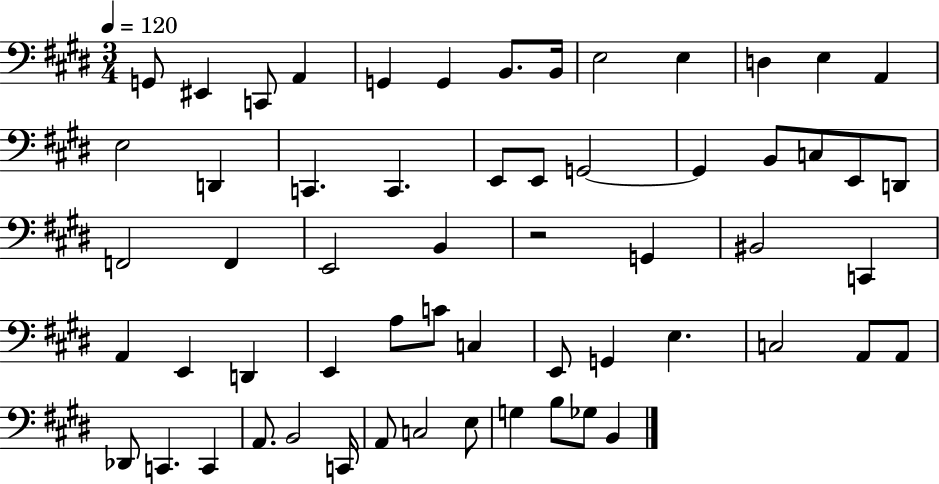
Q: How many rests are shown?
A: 1